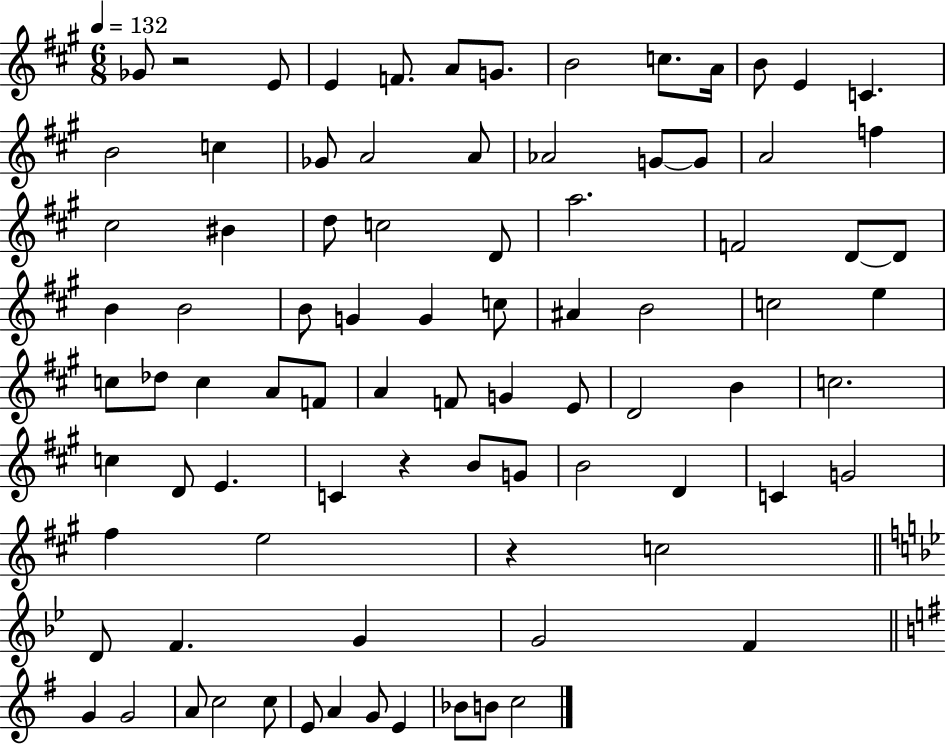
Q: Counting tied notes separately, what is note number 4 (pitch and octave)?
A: F4